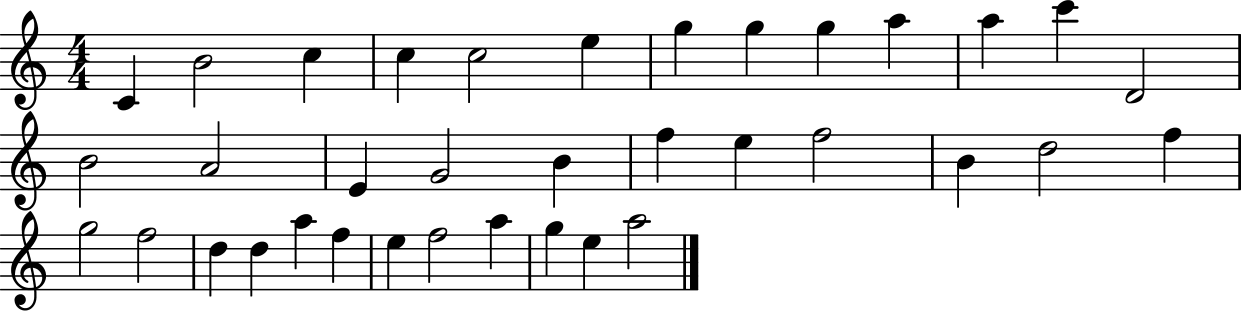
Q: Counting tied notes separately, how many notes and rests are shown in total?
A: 36